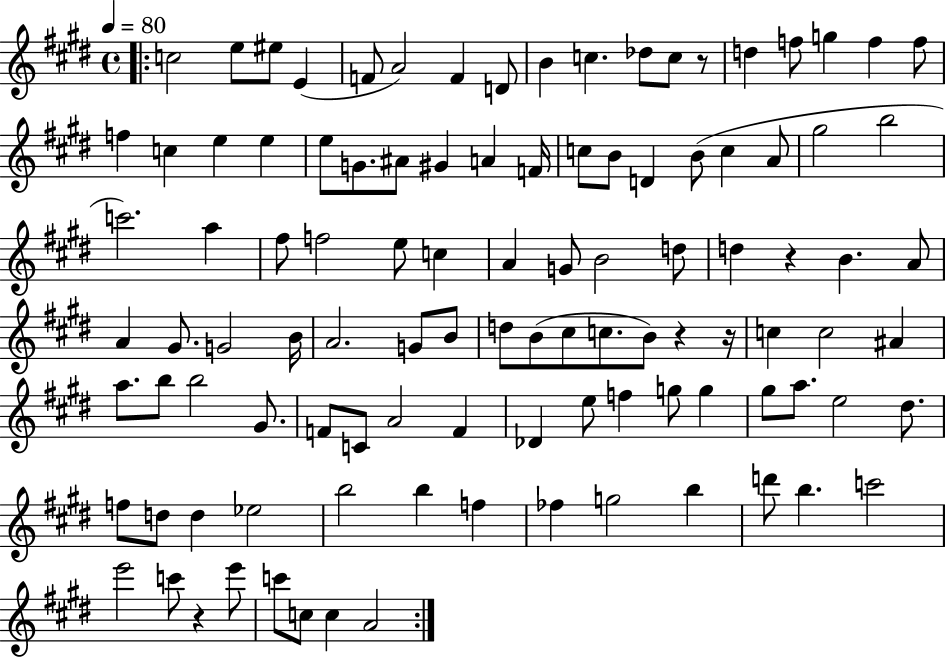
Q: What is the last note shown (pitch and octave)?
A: A4